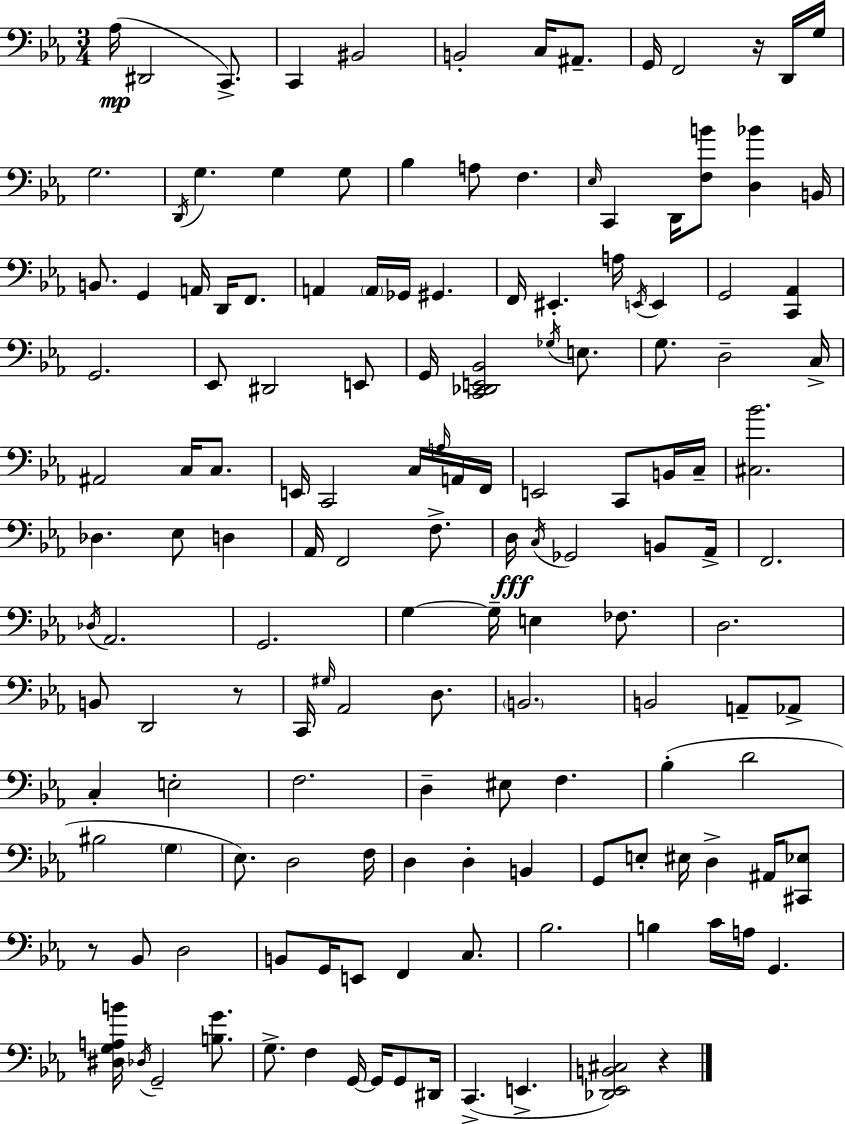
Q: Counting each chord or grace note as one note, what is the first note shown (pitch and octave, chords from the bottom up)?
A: Ab3